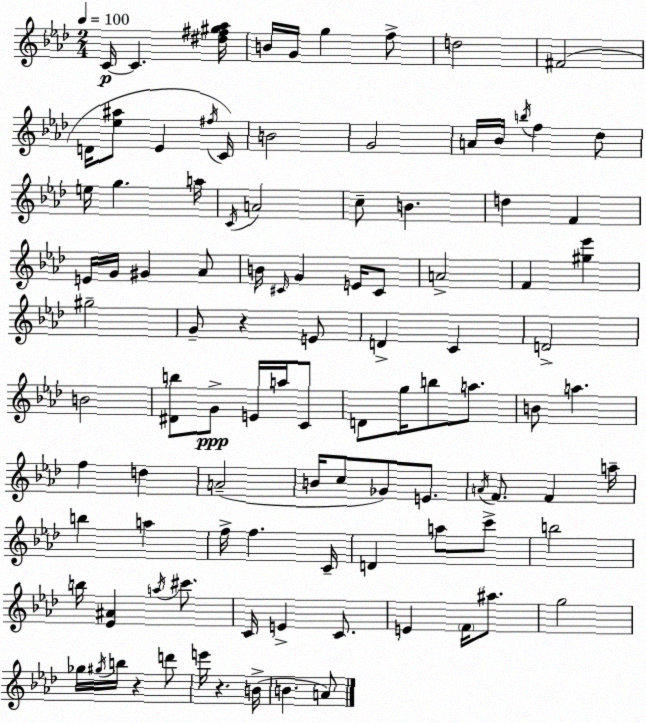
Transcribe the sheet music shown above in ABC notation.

X:1
T:
M:2/4
L:1/8
Q:1/4=100
K:Fm
!p!C/2- C3 [^d^f^ga]/2 | =B/2 G/2 g2 !accent!f | =d4 | (^F4 |
=D/2 [e^a] E2 {/^f/2} C/2) | =B4 | G4 | =A/2 B/2 {/=b/2} f2 d |
=e/2 g3 =a/2 | {/C/2} =A4 | !tenuto!c =B3 | =d2 F2 |
=E/2 G/2 ^G2 A | =B/2 {^C/2} G2 =E/2 ^C | !accent!=A4 | F2 [^ge']2 |
!tenuto!^g4 | !tenuto!G z2 =E | !accent!=D2 C2 | !accent!=D4 |
=B4 | [^D=b] !ppp!!accent!G =E/2 =a/2 C | =D g/2 =b =a3/2 | =B =a3 |
f2 =d2 | (!tenuto!=A4 | =B/2 c _G) =E3/2 | {/=A/2} F3/2 F2 !tenuto!=a/2 |
=b2 =a2 | !accent!f/2 f3 !tenuto!C/2 | =D2 =a !accent!c' | =b4 |
=b/2 [E^A]2 {/=a/2} ^c'3/2 | C/2 !accent!=E2 C3/2 | =E2 F/2 ^a3/2 | g4 |
_g/2 {/^g/2} =b/2 z2 =d' | =e'/2 z3 (!accent!=B/2 | =B3 =A) |]